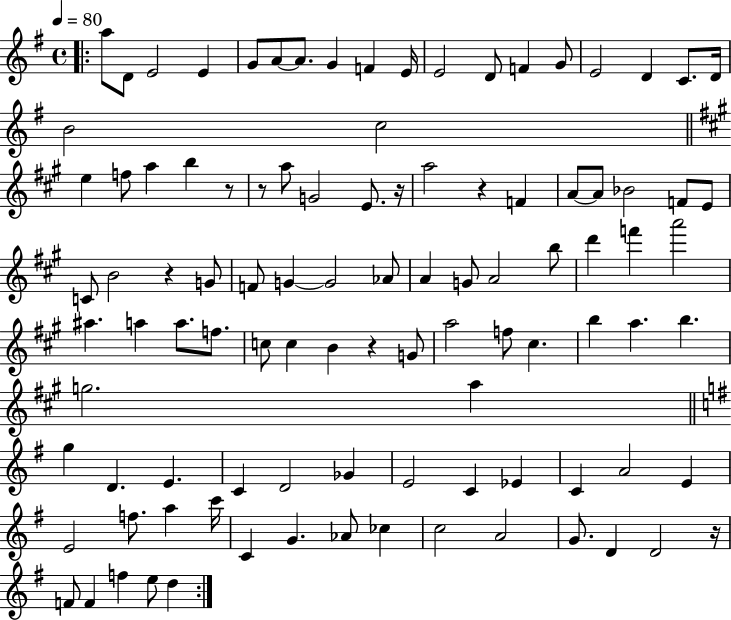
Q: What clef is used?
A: treble